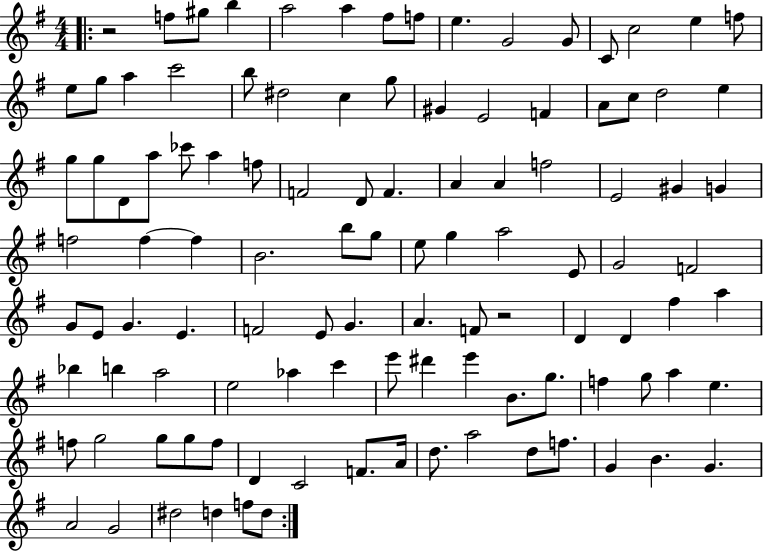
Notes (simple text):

R/h F5/e G#5/e B5/q A5/h A5/q F#5/e F5/e E5/q. G4/h G4/e C4/e C5/h E5/q F5/e E5/e G5/e A5/q C6/h B5/e D#5/h C5/q G5/e G#4/q E4/h F4/q A4/e C5/e D5/h E5/q G5/e G5/e D4/e A5/e Cb6/e A5/q F5/e F4/h D4/e F4/q. A4/q A4/q F5/h E4/h G#4/q G4/q F5/h F5/q F5/q B4/h. B5/e G5/e E5/e G5/q A5/h E4/e G4/h F4/h G4/e E4/e G4/q. E4/q. F4/h E4/e G4/q. A4/q. F4/e R/h D4/q D4/q F#5/q A5/q Bb5/q B5/q A5/h E5/h Ab5/q C6/q E6/e D#6/q E6/q B4/e. G5/e. F5/q G5/e A5/q E5/q. F5/e G5/h G5/e G5/e F5/e D4/q C4/h F4/e. A4/s D5/e. A5/h D5/e F5/e. G4/q B4/q. G4/q. A4/h G4/h D#5/h D5/q F5/e D5/e